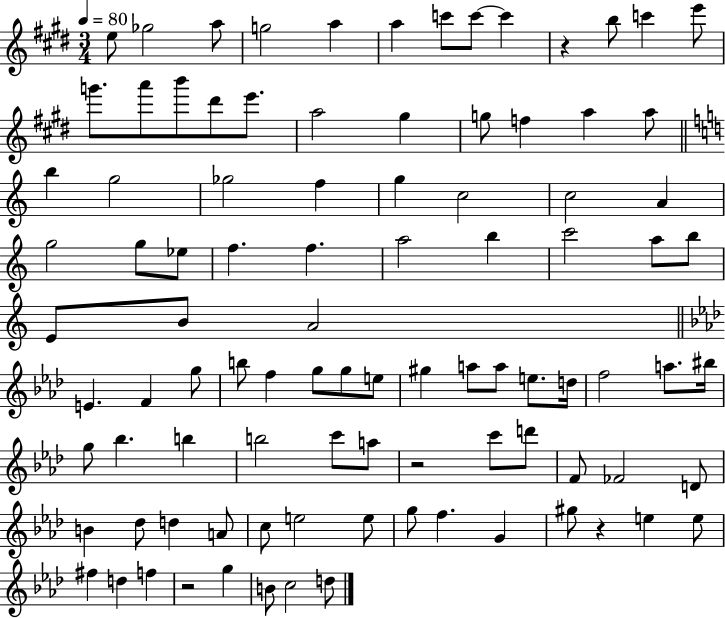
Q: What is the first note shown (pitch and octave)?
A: E5